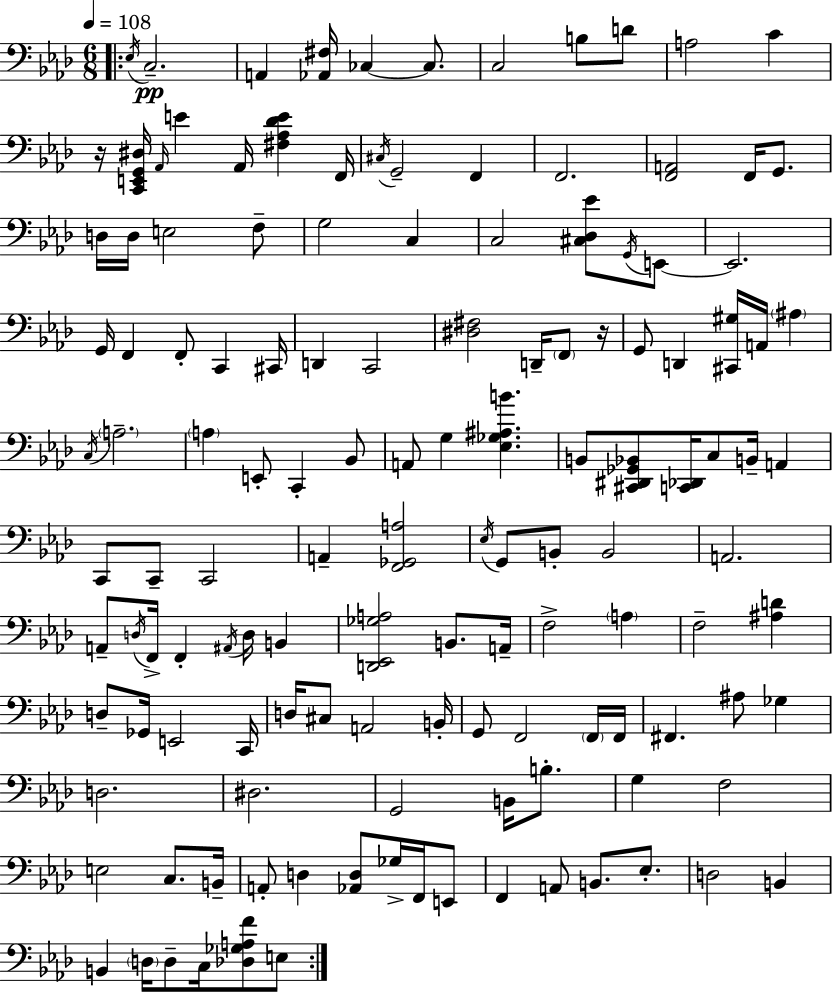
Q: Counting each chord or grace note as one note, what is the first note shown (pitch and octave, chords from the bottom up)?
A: Eb3